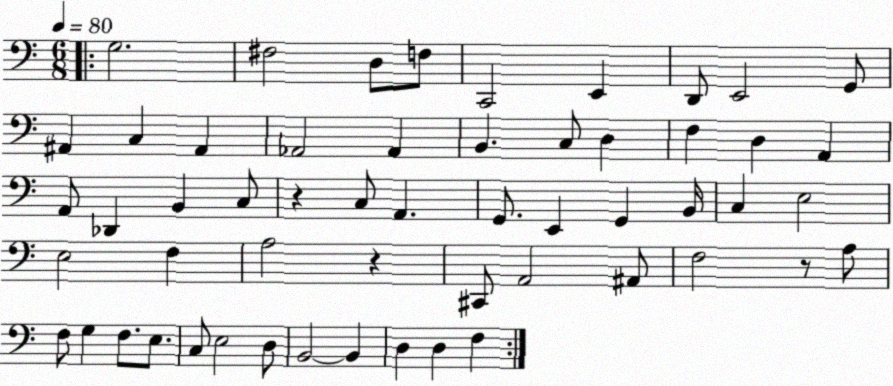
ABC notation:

X:1
T:
M:6/8
L:1/8
Q:1/4=80
K:C clef=bass
|: G,6 | ^F,4 D, =F, | C,,4 E,,2 | D,, E,,4 G,, |
^A,,2 C,2 ^A,,2 | _A,,4 _A,,2 | B,,3 C, D,2 | F,2 D,2 A,,2 |
A,, _D,,2 B,,2 C, | z2 C, A,,3 | G,,3/2 E,,2 G,,2 B,,/2 | C,2 E,4 |
E,4 F,2 | A,4 z2 | ^C,, A,,4 ^A,, | F,4 z A, |
F, G,2 F,3/2 E,3/2 | C, E,4 D, | B,,4- B,,2 | D,2 D,2 F,2 :|